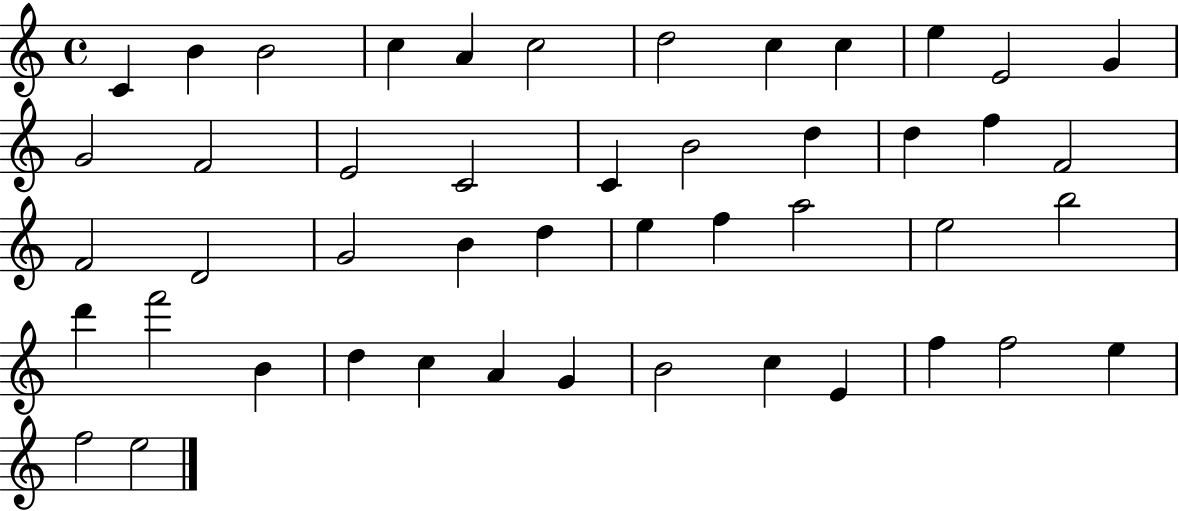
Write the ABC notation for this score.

X:1
T:
M:C
L:1/8
K:C
C2 B2 B4 | c2 A2 c4 | d4 c2 c2 | e2 E4 G2 |
G4 F4 | E4 C4 | C2 B4 d2 | d2 f2 F4 |
F4 D4 | G4 B2 d2 | e2 f2 a4 | e4 b4 |
d'2 f'4 B2 | d2 c2 A2 G2 | B4 c2 E2 | f2 f4 e2 |
f4 e4 |]